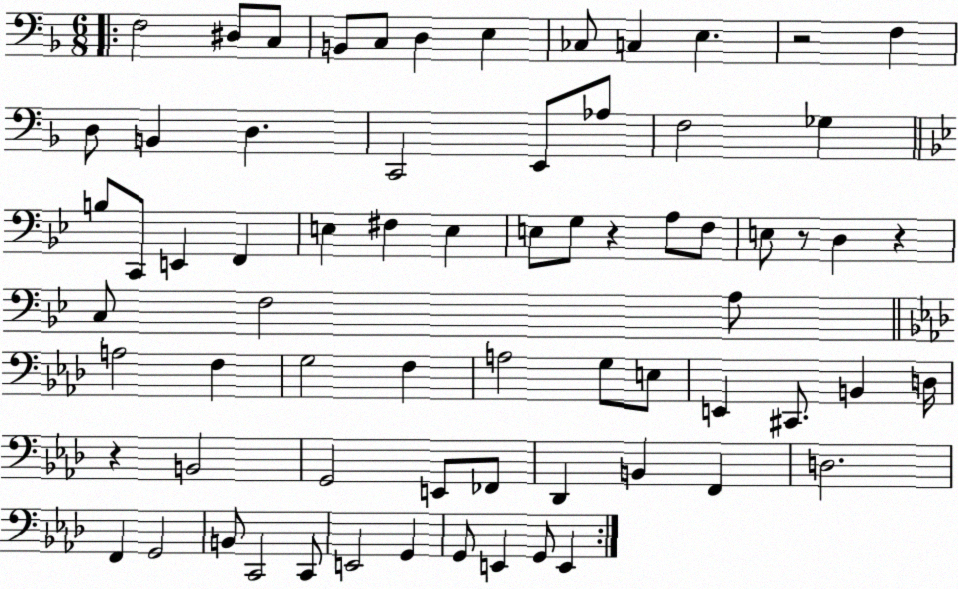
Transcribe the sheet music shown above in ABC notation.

X:1
T:
M:6/8
L:1/8
K:F clef=bass
|: F,4 ^D, C, | =B,, C, D,2 E,2 | _C, =C,2 E,3 | z4 F,2 |
D, =B,,2 D,3 | C,,4 E,, _A, | F,4 _G,2 ||
K:Bb clef=bass
=B, C,, =E,,2 F,,2 | =E,2 ^F,2 =E,2 | =E, G, z2 A, F, | =E, z D,2 z2 |
C, F,4 A, ||
K:Ab clef=bass
=A,4 F,2 | G,4 F,2 | =A,4 G, =E, | =E,,2 ^C,,3/2 =B,,2 =D,/2 |
z2 =B,,4 | G,,4 =E,, _F,, | D,,2 =B,,2 F,,2 | =D,6 |
F,,2 G,,4 | =B,, C,,4 C,, | =E,,4 G,,2 | G,, =E,,2 G,, =E,,2 :|